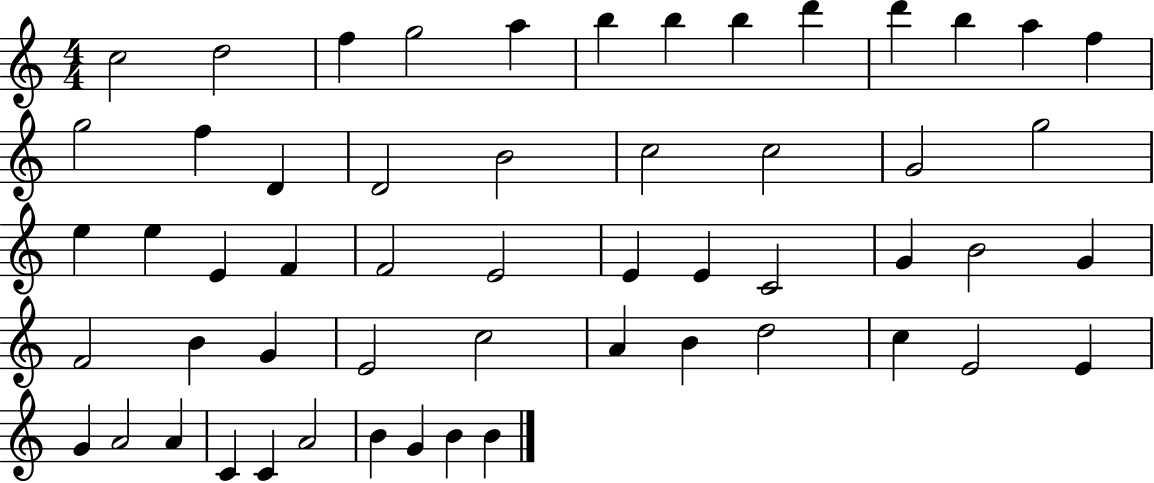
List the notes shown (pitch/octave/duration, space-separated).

C5/h D5/h F5/q G5/h A5/q B5/q B5/q B5/q D6/q D6/q B5/q A5/q F5/q G5/h F5/q D4/q D4/h B4/h C5/h C5/h G4/h G5/h E5/q E5/q E4/q F4/q F4/h E4/h E4/q E4/q C4/h G4/q B4/h G4/q F4/h B4/q G4/q E4/h C5/h A4/q B4/q D5/h C5/q E4/h E4/q G4/q A4/h A4/q C4/q C4/q A4/h B4/q G4/q B4/q B4/q